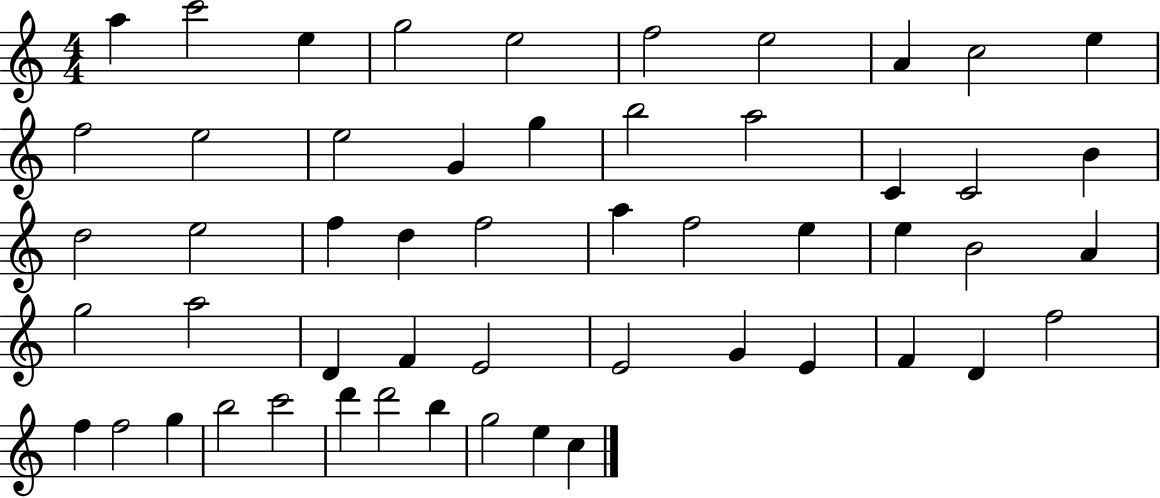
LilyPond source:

{
  \clef treble
  \numericTimeSignature
  \time 4/4
  \key c \major
  a''4 c'''2 e''4 | g''2 e''2 | f''2 e''2 | a'4 c''2 e''4 | \break f''2 e''2 | e''2 g'4 g''4 | b''2 a''2 | c'4 c'2 b'4 | \break d''2 e''2 | f''4 d''4 f''2 | a''4 f''2 e''4 | e''4 b'2 a'4 | \break g''2 a''2 | d'4 f'4 e'2 | e'2 g'4 e'4 | f'4 d'4 f''2 | \break f''4 f''2 g''4 | b''2 c'''2 | d'''4 d'''2 b''4 | g''2 e''4 c''4 | \break \bar "|."
}